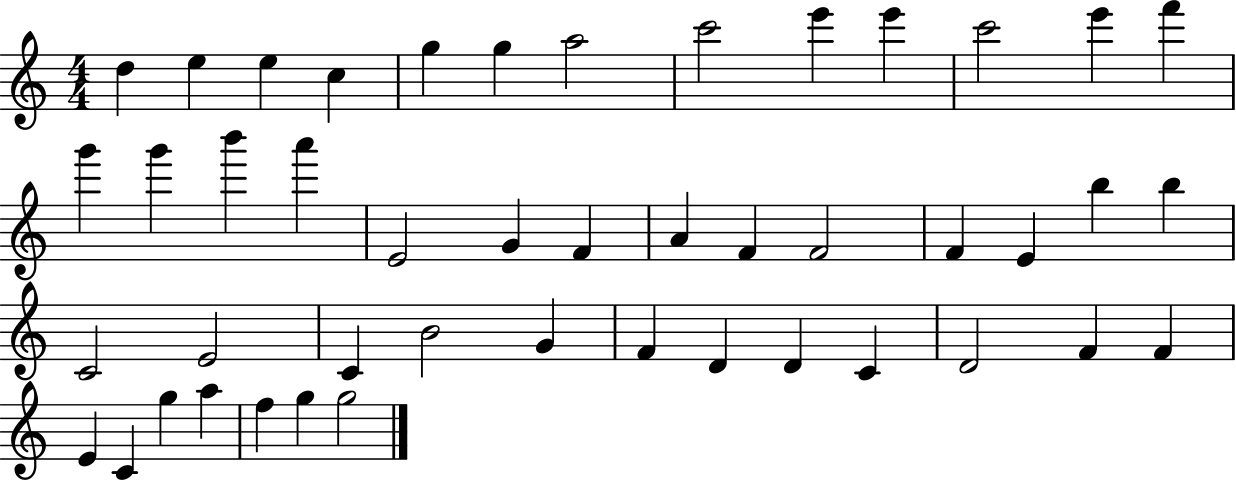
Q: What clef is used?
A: treble